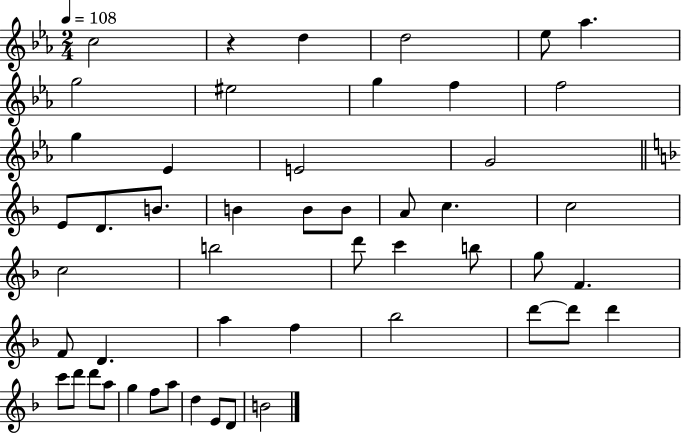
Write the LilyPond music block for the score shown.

{
  \clef treble
  \numericTimeSignature
  \time 2/4
  \key ees \major
  \tempo 4 = 108
  c''2 | r4 d''4 | d''2 | ees''8 aes''4. | \break g''2 | eis''2 | g''4 f''4 | f''2 | \break g''4 ees'4 | e'2 | g'2 | \bar "||" \break \key d \minor e'8 d'8. b'8. | b'4 b'8 b'8 | a'8 c''4. | c''2 | \break c''2 | b''2 | d'''8 c'''4 b''8 | g''8 f'4. | \break f'8 d'4. | a''4 f''4 | bes''2 | d'''8~ d'''8 d'''4 | \break c'''8 d'''8 d'''8 a''8 | g''4 f''8 a''8 | d''4 e'8 d'8 | b'2 | \break \bar "|."
}